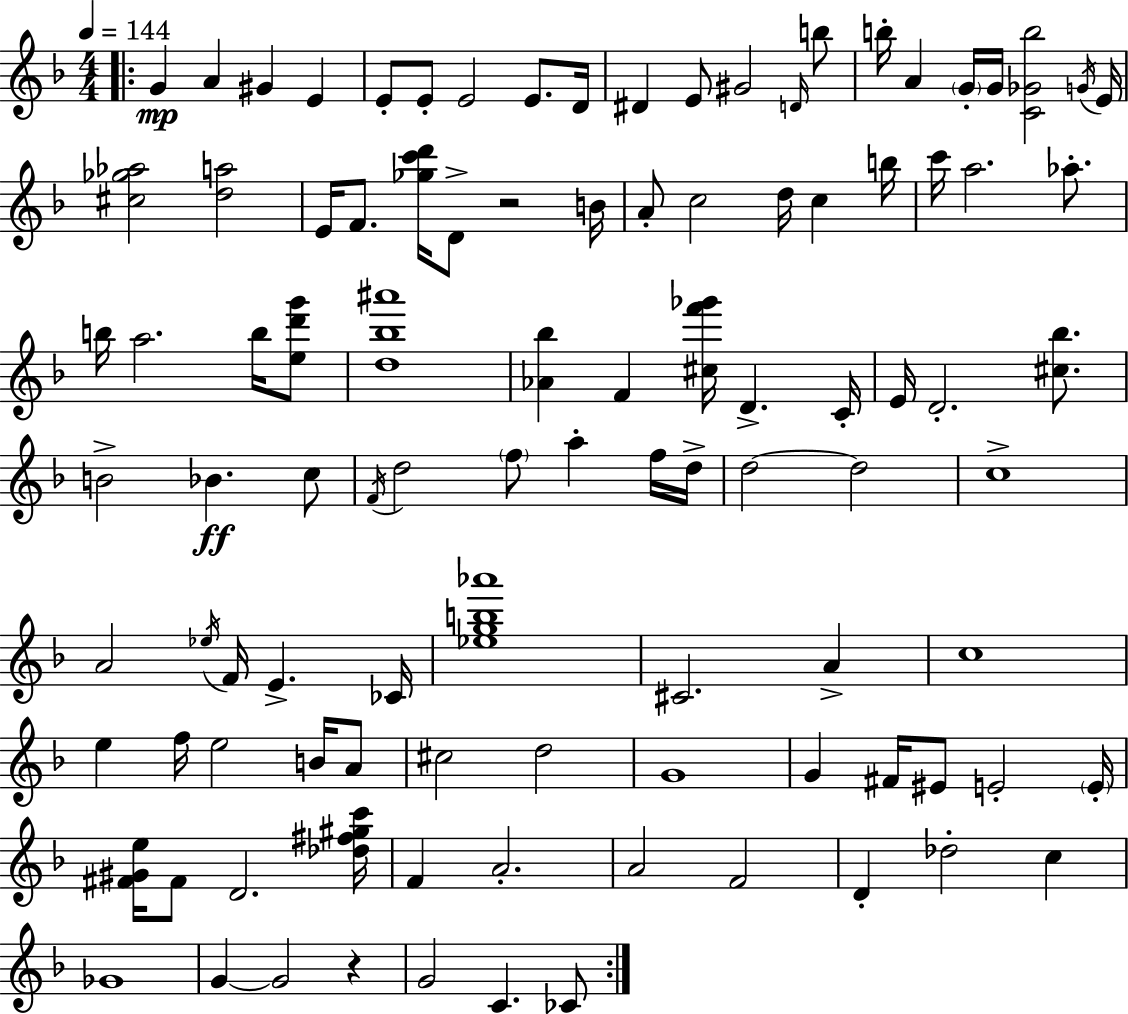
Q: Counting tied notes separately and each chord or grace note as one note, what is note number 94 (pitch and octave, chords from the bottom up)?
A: C5